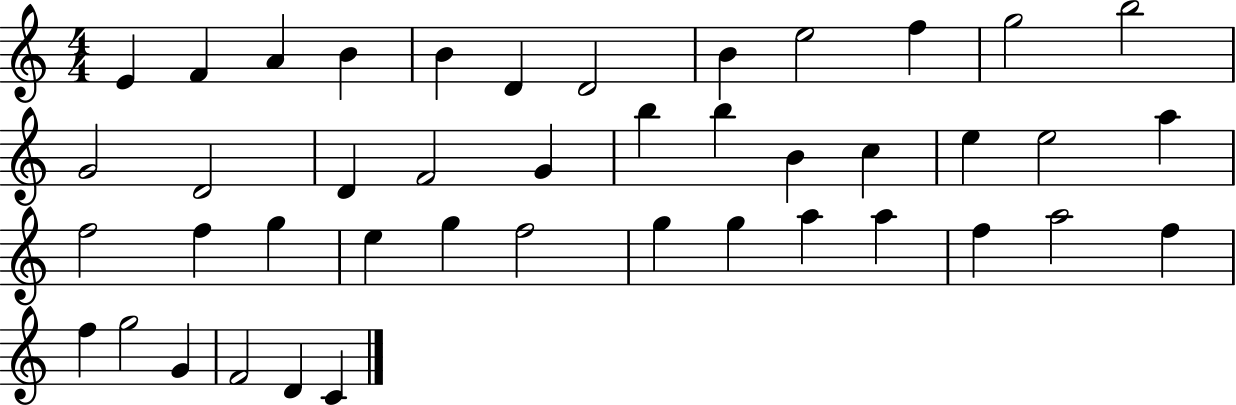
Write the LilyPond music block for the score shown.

{
  \clef treble
  \numericTimeSignature
  \time 4/4
  \key c \major
  e'4 f'4 a'4 b'4 | b'4 d'4 d'2 | b'4 e''2 f''4 | g''2 b''2 | \break g'2 d'2 | d'4 f'2 g'4 | b''4 b''4 b'4 c''4 | e''4 e''2 a''4 | \break f''2 f''4 g''4 | e''4 g''4 f''2 | g''4 g''4 a''4 a''4 | f''4 a''2 f''4 | \break f''4 g''2 g'4 | f'2 d'4 c'4 | \bar "|."
}